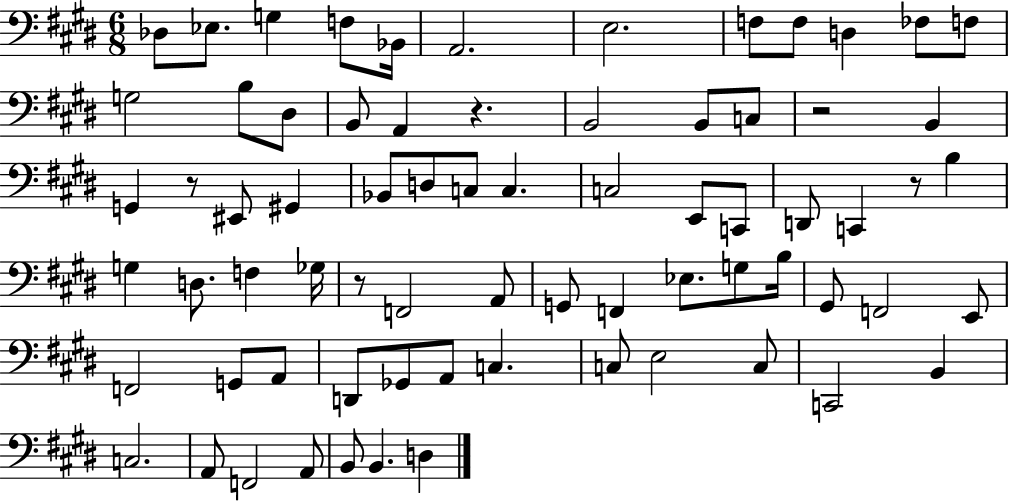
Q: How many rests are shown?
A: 5